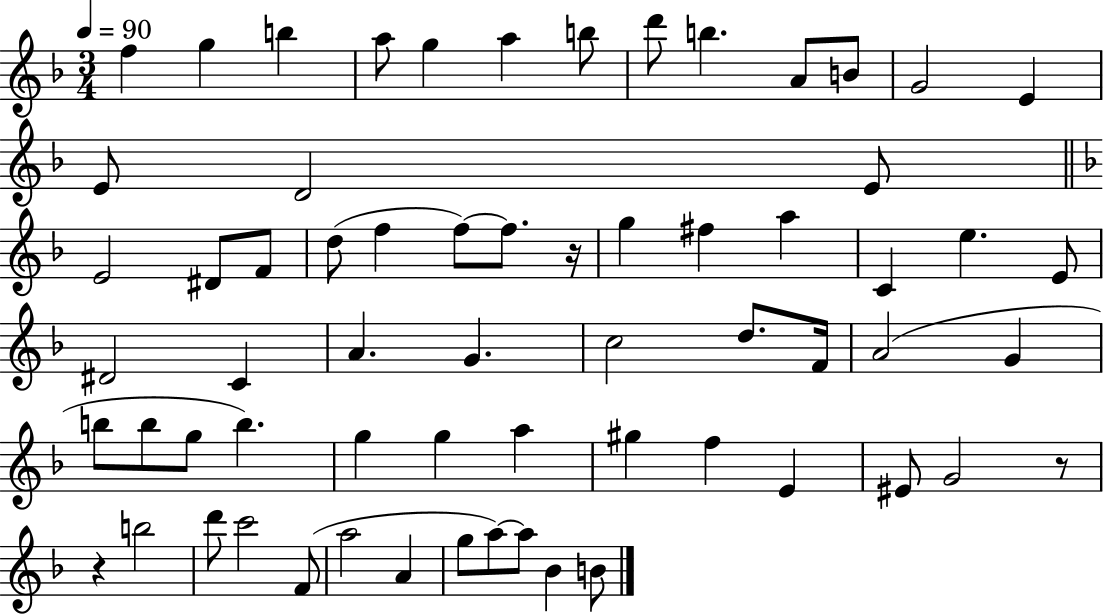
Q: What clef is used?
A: treble